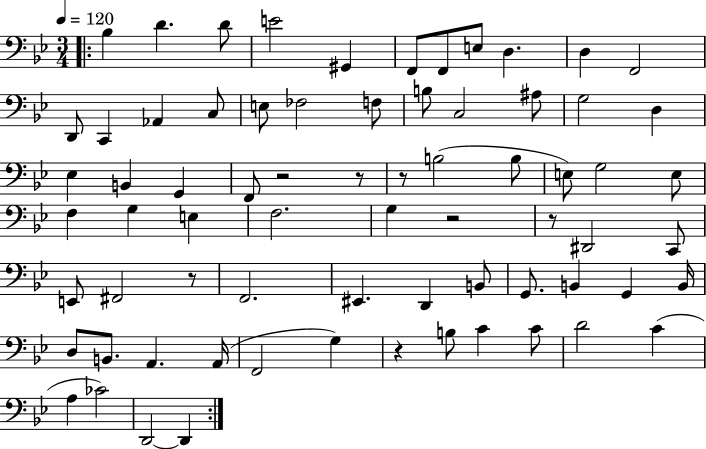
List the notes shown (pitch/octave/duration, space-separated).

Bb3/q D4/q. D4/e E4/h G#2/q F2/e F2/e E3/e D3/q. D3/q F2/h D2/e C2/q Ab2/q C3/e E3/e Fb3/h F3/e B3/e C3/h A#3/e G3/h D3/q Eb3/q B2/q G2/q F2/e R/h R/e R/e B3/h B3/e E3/e G3/h E3/e F3/q G3/q E3/q F3/h. G3/q R/h R/e D#2/h C2/e E2/e F#2/h R/e F2/h. E#2/q. D2/q B2/e G2/e. B2/q G2/q B2/s D3/e B2/e. A2/q. A2/s F2/h G3/q R/q B3/e C4/q C4/e D4/h C4/q A3/q Cb4/h D2/h D2/q